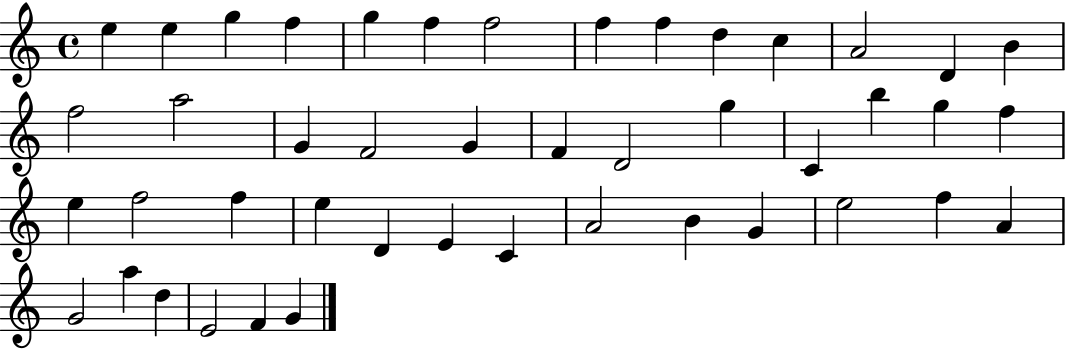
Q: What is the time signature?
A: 4/4